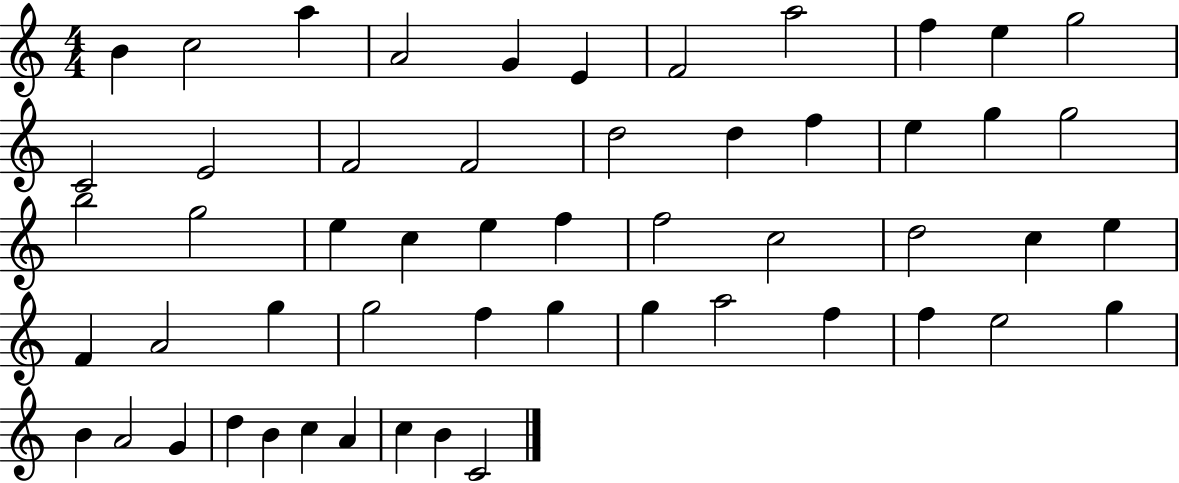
{
  \clef treble
  \numericTimeSignature
  \time 4/4
  \key c \major
  b'4 c''2 a''4 | a'2 g'4 e'4 | f'2 a''2 | f''4 e''4 g''2 | \break c'2 e'2 | f'2 f'2 | d''2 d''4 f''4 | e''4 g''4 g''2 | \break b''2 g''2 | e''4 c''4 e''4 f''4 | f''2 c''2 | d''2 c''4 e''4 | \break f'4 a'2 g''4 | g''2 f''4 g''4 | g''4 a''2 f''4 | f''4 e''2 g''4 | \break b'4 a'2 g'4 | d''4 b'4 c''4 a'4 | c''4 b'4 c'2 | \bar "|."
}